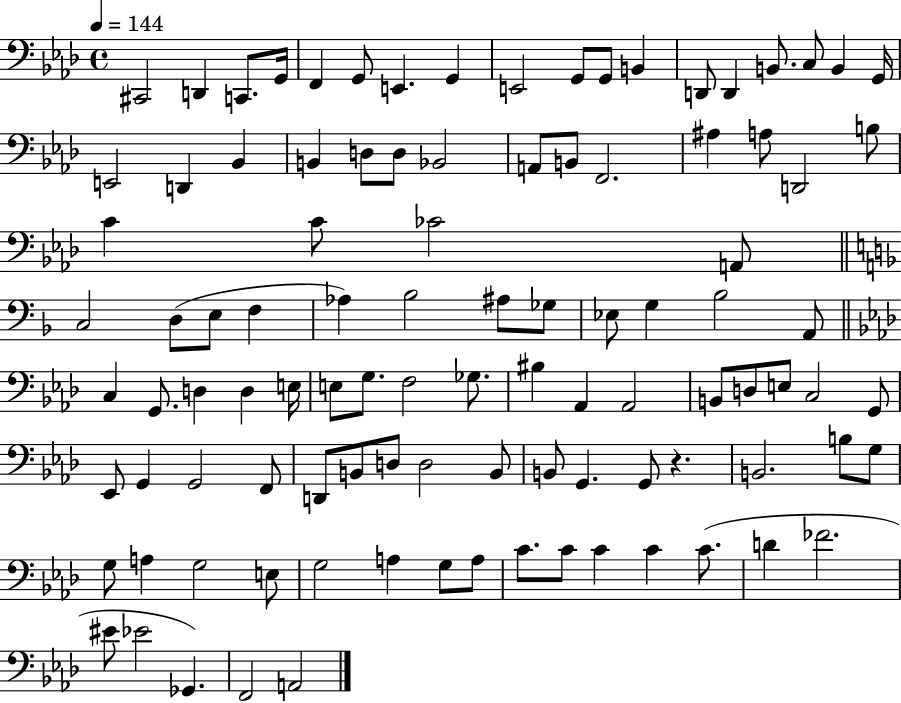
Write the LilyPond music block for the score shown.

{
  \clef bass
  \time 4/4
  \defaultTimeSignature
  \key aes \major
  \tempo 4 = 144
  cis,2 d,4 c,8. g,16 | f,4 g,8 e,4. g,4 | e,2 g,8 g,8 b,4 | d,8 d,4 b,8. c8 b,4 g,16 | \break e,2 d,4 bes,4 | b,4 d8 d8 bes,2 | a,8 b,8 f,2. | ais4 a8 d,2 b8 | \break c'4 c'8 ces'2 a,8 | \bar "||" \break \key f \major c2 d8( e8 f4 | aes4) bes2 ais8 ges8 | ees8 g4 bes2 a,8 | \bar "||" \break \key aes \major c4 g,8. d4 d4 e16 | e8 g8. f2 ges8. | bis4 aes,4 aes,2 | b,8 d8 e8 c2 g,8 | \break ees,8 g,4 g,2 f,8 | d,8 b,8 d8 d2 b,8 | b,8 g,4. g,8 r4. | b,2. b8 g8 | \break g8 a4 g2 e8 | g2 a4 g8 a8 | c'8. c'8 c'4 c'4 c'8.( | d'4 fes'2. | \break eis'8 ees'2 ges,4.) | f,2 a,2 | \bar "|."
}